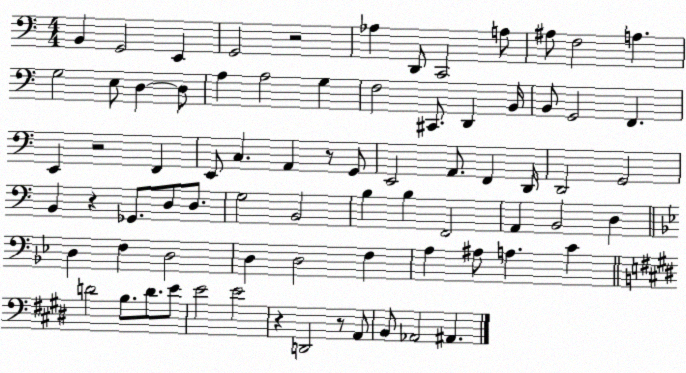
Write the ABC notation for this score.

X:1
T:
M:4/4
L:1/8
K:C clef=bass
B,,2 G,,4 E,,2 | G,,4 z4 | _A,2 D,, C,,4 =A, | ^A, F,4 =A,3 |
G,4 E, D,2- D, | A,2 A,4 G,2 | F,4 ^C,,3/2 D,,2 B,,/2 | B,, G,,4 F,,3 |
E,,2 z4 F,,2 | E,, C,3 A,,2 z G,, | E,,4 A,,3/2 F,,2 D,,/2 | D,,4 G,,4 |
B,,2 z2 _G,,3/2 D, D,3/2 | G,4 B,,4 | B,2 B,2 F,,4 | A,,2 B,,4 D,2 ||
K:Bb clef=bass
D,2 F,2 D,4 | D,2 D,4 F,2 | A,2 ^A, =A,3 C2 ||
K:E clef=bass
=D4 B,3/2 =D3/2 E | E4 E4 | z2 =D,,4 z A,, | B,, _A,,4 ^A,,3 |]